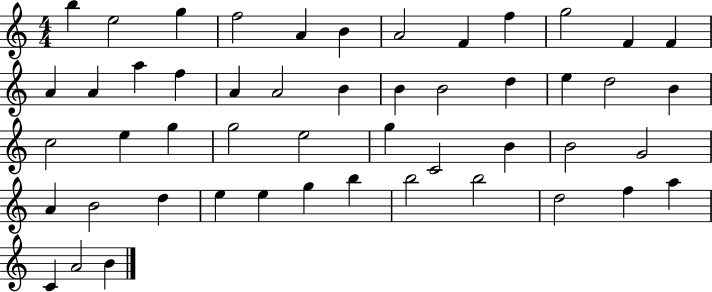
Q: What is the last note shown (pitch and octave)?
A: B4